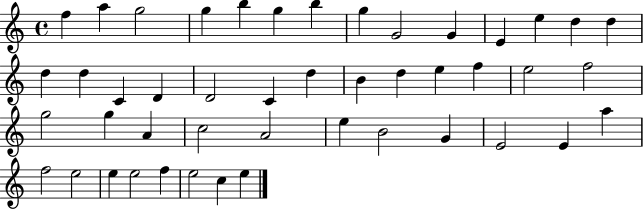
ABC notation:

X:1
T:
M:C
L:1/8
K:C
f2 a2 g4 | g2 b2 g2 b2 | g2 G4 G2 | E2 e2 d2 d2 |
d2 d2 C2 D2 | D4 C2 d2 | B2 d2 e2 f2 | e4 f4 |
g4 g2 A2 | c4 A4 | e2 B4 G2 | E4 E2 a2 |
f4 e4 | e2 e4 f2 | e4 c2 e2 |]